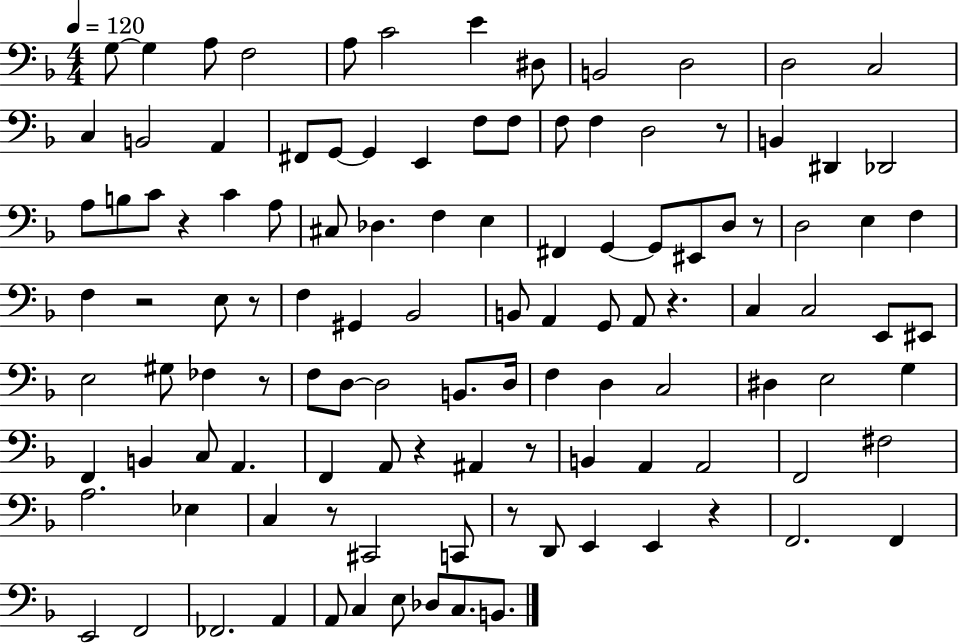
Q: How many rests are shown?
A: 12